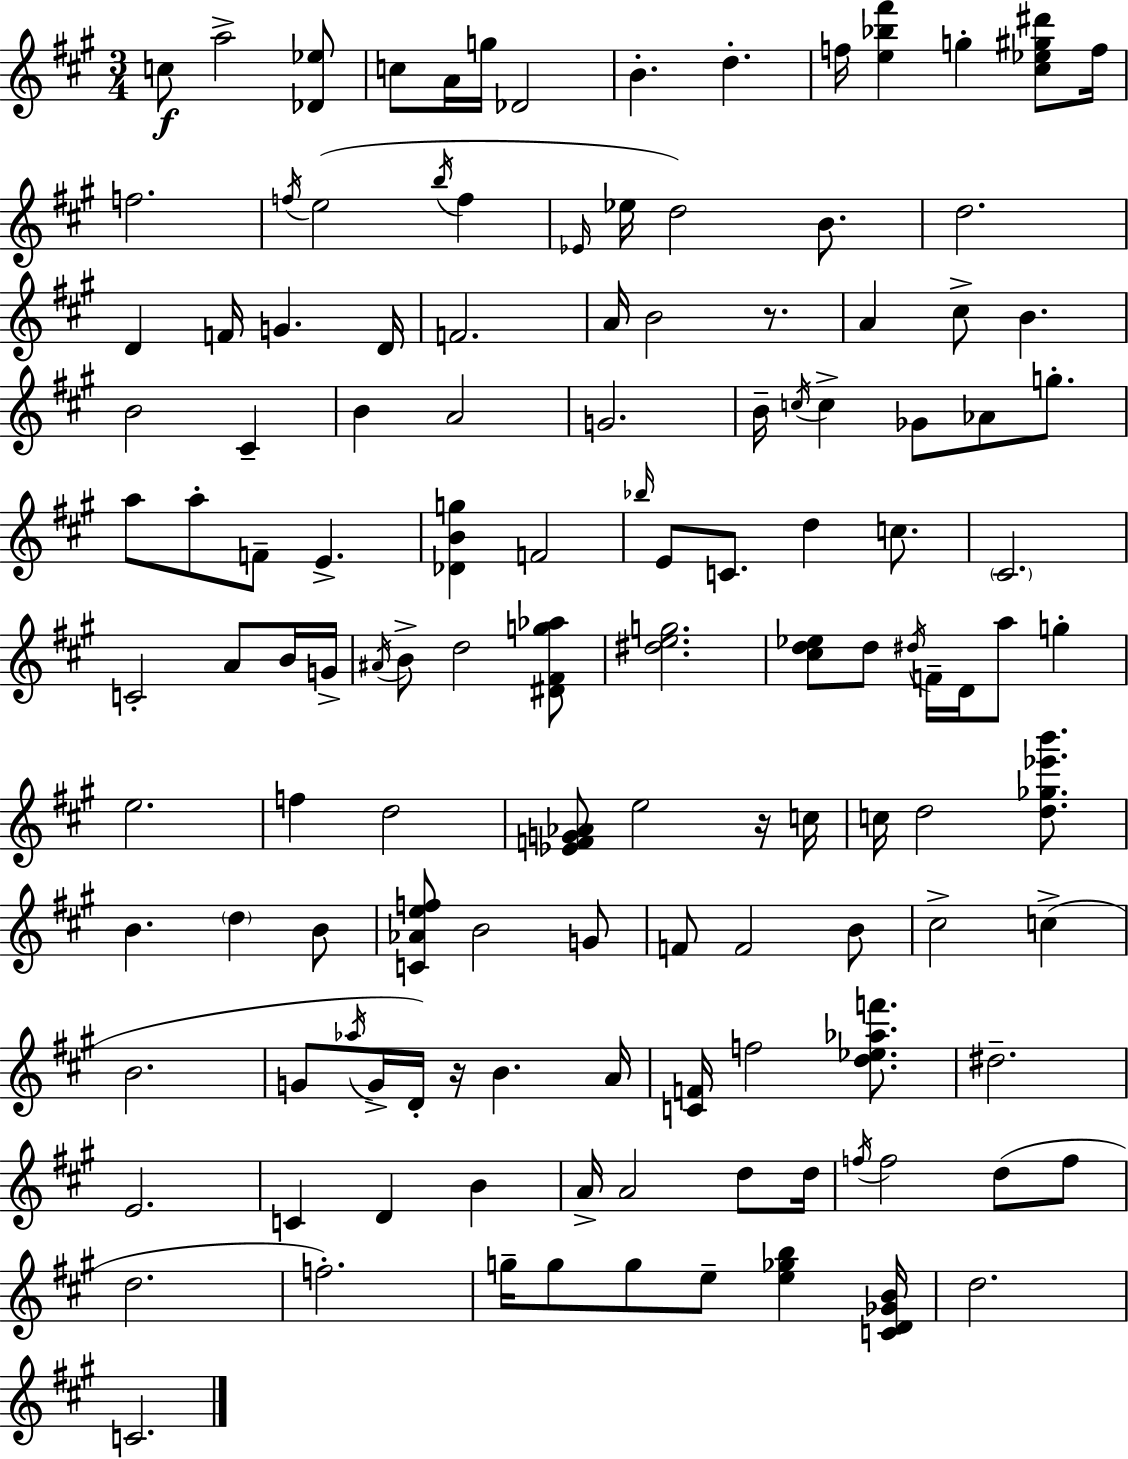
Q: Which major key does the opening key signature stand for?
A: A major